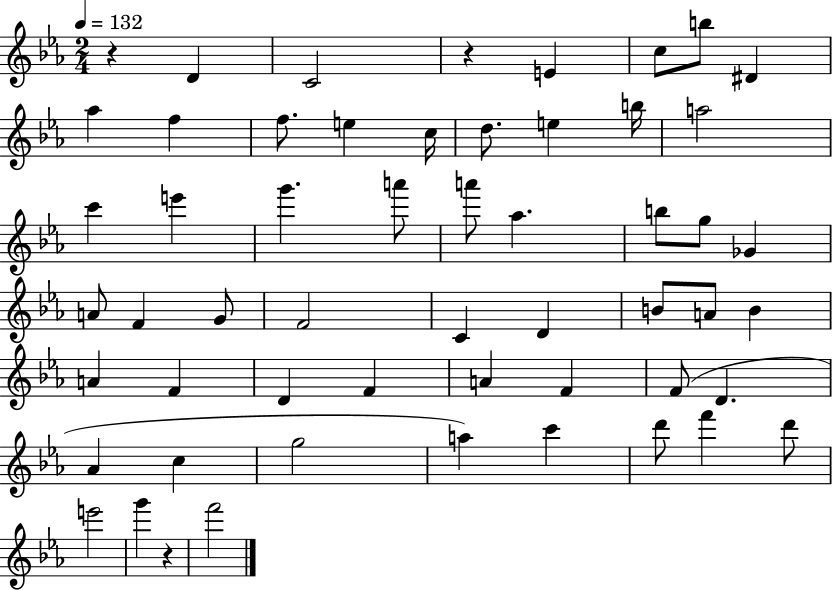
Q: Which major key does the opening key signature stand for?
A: Eb major